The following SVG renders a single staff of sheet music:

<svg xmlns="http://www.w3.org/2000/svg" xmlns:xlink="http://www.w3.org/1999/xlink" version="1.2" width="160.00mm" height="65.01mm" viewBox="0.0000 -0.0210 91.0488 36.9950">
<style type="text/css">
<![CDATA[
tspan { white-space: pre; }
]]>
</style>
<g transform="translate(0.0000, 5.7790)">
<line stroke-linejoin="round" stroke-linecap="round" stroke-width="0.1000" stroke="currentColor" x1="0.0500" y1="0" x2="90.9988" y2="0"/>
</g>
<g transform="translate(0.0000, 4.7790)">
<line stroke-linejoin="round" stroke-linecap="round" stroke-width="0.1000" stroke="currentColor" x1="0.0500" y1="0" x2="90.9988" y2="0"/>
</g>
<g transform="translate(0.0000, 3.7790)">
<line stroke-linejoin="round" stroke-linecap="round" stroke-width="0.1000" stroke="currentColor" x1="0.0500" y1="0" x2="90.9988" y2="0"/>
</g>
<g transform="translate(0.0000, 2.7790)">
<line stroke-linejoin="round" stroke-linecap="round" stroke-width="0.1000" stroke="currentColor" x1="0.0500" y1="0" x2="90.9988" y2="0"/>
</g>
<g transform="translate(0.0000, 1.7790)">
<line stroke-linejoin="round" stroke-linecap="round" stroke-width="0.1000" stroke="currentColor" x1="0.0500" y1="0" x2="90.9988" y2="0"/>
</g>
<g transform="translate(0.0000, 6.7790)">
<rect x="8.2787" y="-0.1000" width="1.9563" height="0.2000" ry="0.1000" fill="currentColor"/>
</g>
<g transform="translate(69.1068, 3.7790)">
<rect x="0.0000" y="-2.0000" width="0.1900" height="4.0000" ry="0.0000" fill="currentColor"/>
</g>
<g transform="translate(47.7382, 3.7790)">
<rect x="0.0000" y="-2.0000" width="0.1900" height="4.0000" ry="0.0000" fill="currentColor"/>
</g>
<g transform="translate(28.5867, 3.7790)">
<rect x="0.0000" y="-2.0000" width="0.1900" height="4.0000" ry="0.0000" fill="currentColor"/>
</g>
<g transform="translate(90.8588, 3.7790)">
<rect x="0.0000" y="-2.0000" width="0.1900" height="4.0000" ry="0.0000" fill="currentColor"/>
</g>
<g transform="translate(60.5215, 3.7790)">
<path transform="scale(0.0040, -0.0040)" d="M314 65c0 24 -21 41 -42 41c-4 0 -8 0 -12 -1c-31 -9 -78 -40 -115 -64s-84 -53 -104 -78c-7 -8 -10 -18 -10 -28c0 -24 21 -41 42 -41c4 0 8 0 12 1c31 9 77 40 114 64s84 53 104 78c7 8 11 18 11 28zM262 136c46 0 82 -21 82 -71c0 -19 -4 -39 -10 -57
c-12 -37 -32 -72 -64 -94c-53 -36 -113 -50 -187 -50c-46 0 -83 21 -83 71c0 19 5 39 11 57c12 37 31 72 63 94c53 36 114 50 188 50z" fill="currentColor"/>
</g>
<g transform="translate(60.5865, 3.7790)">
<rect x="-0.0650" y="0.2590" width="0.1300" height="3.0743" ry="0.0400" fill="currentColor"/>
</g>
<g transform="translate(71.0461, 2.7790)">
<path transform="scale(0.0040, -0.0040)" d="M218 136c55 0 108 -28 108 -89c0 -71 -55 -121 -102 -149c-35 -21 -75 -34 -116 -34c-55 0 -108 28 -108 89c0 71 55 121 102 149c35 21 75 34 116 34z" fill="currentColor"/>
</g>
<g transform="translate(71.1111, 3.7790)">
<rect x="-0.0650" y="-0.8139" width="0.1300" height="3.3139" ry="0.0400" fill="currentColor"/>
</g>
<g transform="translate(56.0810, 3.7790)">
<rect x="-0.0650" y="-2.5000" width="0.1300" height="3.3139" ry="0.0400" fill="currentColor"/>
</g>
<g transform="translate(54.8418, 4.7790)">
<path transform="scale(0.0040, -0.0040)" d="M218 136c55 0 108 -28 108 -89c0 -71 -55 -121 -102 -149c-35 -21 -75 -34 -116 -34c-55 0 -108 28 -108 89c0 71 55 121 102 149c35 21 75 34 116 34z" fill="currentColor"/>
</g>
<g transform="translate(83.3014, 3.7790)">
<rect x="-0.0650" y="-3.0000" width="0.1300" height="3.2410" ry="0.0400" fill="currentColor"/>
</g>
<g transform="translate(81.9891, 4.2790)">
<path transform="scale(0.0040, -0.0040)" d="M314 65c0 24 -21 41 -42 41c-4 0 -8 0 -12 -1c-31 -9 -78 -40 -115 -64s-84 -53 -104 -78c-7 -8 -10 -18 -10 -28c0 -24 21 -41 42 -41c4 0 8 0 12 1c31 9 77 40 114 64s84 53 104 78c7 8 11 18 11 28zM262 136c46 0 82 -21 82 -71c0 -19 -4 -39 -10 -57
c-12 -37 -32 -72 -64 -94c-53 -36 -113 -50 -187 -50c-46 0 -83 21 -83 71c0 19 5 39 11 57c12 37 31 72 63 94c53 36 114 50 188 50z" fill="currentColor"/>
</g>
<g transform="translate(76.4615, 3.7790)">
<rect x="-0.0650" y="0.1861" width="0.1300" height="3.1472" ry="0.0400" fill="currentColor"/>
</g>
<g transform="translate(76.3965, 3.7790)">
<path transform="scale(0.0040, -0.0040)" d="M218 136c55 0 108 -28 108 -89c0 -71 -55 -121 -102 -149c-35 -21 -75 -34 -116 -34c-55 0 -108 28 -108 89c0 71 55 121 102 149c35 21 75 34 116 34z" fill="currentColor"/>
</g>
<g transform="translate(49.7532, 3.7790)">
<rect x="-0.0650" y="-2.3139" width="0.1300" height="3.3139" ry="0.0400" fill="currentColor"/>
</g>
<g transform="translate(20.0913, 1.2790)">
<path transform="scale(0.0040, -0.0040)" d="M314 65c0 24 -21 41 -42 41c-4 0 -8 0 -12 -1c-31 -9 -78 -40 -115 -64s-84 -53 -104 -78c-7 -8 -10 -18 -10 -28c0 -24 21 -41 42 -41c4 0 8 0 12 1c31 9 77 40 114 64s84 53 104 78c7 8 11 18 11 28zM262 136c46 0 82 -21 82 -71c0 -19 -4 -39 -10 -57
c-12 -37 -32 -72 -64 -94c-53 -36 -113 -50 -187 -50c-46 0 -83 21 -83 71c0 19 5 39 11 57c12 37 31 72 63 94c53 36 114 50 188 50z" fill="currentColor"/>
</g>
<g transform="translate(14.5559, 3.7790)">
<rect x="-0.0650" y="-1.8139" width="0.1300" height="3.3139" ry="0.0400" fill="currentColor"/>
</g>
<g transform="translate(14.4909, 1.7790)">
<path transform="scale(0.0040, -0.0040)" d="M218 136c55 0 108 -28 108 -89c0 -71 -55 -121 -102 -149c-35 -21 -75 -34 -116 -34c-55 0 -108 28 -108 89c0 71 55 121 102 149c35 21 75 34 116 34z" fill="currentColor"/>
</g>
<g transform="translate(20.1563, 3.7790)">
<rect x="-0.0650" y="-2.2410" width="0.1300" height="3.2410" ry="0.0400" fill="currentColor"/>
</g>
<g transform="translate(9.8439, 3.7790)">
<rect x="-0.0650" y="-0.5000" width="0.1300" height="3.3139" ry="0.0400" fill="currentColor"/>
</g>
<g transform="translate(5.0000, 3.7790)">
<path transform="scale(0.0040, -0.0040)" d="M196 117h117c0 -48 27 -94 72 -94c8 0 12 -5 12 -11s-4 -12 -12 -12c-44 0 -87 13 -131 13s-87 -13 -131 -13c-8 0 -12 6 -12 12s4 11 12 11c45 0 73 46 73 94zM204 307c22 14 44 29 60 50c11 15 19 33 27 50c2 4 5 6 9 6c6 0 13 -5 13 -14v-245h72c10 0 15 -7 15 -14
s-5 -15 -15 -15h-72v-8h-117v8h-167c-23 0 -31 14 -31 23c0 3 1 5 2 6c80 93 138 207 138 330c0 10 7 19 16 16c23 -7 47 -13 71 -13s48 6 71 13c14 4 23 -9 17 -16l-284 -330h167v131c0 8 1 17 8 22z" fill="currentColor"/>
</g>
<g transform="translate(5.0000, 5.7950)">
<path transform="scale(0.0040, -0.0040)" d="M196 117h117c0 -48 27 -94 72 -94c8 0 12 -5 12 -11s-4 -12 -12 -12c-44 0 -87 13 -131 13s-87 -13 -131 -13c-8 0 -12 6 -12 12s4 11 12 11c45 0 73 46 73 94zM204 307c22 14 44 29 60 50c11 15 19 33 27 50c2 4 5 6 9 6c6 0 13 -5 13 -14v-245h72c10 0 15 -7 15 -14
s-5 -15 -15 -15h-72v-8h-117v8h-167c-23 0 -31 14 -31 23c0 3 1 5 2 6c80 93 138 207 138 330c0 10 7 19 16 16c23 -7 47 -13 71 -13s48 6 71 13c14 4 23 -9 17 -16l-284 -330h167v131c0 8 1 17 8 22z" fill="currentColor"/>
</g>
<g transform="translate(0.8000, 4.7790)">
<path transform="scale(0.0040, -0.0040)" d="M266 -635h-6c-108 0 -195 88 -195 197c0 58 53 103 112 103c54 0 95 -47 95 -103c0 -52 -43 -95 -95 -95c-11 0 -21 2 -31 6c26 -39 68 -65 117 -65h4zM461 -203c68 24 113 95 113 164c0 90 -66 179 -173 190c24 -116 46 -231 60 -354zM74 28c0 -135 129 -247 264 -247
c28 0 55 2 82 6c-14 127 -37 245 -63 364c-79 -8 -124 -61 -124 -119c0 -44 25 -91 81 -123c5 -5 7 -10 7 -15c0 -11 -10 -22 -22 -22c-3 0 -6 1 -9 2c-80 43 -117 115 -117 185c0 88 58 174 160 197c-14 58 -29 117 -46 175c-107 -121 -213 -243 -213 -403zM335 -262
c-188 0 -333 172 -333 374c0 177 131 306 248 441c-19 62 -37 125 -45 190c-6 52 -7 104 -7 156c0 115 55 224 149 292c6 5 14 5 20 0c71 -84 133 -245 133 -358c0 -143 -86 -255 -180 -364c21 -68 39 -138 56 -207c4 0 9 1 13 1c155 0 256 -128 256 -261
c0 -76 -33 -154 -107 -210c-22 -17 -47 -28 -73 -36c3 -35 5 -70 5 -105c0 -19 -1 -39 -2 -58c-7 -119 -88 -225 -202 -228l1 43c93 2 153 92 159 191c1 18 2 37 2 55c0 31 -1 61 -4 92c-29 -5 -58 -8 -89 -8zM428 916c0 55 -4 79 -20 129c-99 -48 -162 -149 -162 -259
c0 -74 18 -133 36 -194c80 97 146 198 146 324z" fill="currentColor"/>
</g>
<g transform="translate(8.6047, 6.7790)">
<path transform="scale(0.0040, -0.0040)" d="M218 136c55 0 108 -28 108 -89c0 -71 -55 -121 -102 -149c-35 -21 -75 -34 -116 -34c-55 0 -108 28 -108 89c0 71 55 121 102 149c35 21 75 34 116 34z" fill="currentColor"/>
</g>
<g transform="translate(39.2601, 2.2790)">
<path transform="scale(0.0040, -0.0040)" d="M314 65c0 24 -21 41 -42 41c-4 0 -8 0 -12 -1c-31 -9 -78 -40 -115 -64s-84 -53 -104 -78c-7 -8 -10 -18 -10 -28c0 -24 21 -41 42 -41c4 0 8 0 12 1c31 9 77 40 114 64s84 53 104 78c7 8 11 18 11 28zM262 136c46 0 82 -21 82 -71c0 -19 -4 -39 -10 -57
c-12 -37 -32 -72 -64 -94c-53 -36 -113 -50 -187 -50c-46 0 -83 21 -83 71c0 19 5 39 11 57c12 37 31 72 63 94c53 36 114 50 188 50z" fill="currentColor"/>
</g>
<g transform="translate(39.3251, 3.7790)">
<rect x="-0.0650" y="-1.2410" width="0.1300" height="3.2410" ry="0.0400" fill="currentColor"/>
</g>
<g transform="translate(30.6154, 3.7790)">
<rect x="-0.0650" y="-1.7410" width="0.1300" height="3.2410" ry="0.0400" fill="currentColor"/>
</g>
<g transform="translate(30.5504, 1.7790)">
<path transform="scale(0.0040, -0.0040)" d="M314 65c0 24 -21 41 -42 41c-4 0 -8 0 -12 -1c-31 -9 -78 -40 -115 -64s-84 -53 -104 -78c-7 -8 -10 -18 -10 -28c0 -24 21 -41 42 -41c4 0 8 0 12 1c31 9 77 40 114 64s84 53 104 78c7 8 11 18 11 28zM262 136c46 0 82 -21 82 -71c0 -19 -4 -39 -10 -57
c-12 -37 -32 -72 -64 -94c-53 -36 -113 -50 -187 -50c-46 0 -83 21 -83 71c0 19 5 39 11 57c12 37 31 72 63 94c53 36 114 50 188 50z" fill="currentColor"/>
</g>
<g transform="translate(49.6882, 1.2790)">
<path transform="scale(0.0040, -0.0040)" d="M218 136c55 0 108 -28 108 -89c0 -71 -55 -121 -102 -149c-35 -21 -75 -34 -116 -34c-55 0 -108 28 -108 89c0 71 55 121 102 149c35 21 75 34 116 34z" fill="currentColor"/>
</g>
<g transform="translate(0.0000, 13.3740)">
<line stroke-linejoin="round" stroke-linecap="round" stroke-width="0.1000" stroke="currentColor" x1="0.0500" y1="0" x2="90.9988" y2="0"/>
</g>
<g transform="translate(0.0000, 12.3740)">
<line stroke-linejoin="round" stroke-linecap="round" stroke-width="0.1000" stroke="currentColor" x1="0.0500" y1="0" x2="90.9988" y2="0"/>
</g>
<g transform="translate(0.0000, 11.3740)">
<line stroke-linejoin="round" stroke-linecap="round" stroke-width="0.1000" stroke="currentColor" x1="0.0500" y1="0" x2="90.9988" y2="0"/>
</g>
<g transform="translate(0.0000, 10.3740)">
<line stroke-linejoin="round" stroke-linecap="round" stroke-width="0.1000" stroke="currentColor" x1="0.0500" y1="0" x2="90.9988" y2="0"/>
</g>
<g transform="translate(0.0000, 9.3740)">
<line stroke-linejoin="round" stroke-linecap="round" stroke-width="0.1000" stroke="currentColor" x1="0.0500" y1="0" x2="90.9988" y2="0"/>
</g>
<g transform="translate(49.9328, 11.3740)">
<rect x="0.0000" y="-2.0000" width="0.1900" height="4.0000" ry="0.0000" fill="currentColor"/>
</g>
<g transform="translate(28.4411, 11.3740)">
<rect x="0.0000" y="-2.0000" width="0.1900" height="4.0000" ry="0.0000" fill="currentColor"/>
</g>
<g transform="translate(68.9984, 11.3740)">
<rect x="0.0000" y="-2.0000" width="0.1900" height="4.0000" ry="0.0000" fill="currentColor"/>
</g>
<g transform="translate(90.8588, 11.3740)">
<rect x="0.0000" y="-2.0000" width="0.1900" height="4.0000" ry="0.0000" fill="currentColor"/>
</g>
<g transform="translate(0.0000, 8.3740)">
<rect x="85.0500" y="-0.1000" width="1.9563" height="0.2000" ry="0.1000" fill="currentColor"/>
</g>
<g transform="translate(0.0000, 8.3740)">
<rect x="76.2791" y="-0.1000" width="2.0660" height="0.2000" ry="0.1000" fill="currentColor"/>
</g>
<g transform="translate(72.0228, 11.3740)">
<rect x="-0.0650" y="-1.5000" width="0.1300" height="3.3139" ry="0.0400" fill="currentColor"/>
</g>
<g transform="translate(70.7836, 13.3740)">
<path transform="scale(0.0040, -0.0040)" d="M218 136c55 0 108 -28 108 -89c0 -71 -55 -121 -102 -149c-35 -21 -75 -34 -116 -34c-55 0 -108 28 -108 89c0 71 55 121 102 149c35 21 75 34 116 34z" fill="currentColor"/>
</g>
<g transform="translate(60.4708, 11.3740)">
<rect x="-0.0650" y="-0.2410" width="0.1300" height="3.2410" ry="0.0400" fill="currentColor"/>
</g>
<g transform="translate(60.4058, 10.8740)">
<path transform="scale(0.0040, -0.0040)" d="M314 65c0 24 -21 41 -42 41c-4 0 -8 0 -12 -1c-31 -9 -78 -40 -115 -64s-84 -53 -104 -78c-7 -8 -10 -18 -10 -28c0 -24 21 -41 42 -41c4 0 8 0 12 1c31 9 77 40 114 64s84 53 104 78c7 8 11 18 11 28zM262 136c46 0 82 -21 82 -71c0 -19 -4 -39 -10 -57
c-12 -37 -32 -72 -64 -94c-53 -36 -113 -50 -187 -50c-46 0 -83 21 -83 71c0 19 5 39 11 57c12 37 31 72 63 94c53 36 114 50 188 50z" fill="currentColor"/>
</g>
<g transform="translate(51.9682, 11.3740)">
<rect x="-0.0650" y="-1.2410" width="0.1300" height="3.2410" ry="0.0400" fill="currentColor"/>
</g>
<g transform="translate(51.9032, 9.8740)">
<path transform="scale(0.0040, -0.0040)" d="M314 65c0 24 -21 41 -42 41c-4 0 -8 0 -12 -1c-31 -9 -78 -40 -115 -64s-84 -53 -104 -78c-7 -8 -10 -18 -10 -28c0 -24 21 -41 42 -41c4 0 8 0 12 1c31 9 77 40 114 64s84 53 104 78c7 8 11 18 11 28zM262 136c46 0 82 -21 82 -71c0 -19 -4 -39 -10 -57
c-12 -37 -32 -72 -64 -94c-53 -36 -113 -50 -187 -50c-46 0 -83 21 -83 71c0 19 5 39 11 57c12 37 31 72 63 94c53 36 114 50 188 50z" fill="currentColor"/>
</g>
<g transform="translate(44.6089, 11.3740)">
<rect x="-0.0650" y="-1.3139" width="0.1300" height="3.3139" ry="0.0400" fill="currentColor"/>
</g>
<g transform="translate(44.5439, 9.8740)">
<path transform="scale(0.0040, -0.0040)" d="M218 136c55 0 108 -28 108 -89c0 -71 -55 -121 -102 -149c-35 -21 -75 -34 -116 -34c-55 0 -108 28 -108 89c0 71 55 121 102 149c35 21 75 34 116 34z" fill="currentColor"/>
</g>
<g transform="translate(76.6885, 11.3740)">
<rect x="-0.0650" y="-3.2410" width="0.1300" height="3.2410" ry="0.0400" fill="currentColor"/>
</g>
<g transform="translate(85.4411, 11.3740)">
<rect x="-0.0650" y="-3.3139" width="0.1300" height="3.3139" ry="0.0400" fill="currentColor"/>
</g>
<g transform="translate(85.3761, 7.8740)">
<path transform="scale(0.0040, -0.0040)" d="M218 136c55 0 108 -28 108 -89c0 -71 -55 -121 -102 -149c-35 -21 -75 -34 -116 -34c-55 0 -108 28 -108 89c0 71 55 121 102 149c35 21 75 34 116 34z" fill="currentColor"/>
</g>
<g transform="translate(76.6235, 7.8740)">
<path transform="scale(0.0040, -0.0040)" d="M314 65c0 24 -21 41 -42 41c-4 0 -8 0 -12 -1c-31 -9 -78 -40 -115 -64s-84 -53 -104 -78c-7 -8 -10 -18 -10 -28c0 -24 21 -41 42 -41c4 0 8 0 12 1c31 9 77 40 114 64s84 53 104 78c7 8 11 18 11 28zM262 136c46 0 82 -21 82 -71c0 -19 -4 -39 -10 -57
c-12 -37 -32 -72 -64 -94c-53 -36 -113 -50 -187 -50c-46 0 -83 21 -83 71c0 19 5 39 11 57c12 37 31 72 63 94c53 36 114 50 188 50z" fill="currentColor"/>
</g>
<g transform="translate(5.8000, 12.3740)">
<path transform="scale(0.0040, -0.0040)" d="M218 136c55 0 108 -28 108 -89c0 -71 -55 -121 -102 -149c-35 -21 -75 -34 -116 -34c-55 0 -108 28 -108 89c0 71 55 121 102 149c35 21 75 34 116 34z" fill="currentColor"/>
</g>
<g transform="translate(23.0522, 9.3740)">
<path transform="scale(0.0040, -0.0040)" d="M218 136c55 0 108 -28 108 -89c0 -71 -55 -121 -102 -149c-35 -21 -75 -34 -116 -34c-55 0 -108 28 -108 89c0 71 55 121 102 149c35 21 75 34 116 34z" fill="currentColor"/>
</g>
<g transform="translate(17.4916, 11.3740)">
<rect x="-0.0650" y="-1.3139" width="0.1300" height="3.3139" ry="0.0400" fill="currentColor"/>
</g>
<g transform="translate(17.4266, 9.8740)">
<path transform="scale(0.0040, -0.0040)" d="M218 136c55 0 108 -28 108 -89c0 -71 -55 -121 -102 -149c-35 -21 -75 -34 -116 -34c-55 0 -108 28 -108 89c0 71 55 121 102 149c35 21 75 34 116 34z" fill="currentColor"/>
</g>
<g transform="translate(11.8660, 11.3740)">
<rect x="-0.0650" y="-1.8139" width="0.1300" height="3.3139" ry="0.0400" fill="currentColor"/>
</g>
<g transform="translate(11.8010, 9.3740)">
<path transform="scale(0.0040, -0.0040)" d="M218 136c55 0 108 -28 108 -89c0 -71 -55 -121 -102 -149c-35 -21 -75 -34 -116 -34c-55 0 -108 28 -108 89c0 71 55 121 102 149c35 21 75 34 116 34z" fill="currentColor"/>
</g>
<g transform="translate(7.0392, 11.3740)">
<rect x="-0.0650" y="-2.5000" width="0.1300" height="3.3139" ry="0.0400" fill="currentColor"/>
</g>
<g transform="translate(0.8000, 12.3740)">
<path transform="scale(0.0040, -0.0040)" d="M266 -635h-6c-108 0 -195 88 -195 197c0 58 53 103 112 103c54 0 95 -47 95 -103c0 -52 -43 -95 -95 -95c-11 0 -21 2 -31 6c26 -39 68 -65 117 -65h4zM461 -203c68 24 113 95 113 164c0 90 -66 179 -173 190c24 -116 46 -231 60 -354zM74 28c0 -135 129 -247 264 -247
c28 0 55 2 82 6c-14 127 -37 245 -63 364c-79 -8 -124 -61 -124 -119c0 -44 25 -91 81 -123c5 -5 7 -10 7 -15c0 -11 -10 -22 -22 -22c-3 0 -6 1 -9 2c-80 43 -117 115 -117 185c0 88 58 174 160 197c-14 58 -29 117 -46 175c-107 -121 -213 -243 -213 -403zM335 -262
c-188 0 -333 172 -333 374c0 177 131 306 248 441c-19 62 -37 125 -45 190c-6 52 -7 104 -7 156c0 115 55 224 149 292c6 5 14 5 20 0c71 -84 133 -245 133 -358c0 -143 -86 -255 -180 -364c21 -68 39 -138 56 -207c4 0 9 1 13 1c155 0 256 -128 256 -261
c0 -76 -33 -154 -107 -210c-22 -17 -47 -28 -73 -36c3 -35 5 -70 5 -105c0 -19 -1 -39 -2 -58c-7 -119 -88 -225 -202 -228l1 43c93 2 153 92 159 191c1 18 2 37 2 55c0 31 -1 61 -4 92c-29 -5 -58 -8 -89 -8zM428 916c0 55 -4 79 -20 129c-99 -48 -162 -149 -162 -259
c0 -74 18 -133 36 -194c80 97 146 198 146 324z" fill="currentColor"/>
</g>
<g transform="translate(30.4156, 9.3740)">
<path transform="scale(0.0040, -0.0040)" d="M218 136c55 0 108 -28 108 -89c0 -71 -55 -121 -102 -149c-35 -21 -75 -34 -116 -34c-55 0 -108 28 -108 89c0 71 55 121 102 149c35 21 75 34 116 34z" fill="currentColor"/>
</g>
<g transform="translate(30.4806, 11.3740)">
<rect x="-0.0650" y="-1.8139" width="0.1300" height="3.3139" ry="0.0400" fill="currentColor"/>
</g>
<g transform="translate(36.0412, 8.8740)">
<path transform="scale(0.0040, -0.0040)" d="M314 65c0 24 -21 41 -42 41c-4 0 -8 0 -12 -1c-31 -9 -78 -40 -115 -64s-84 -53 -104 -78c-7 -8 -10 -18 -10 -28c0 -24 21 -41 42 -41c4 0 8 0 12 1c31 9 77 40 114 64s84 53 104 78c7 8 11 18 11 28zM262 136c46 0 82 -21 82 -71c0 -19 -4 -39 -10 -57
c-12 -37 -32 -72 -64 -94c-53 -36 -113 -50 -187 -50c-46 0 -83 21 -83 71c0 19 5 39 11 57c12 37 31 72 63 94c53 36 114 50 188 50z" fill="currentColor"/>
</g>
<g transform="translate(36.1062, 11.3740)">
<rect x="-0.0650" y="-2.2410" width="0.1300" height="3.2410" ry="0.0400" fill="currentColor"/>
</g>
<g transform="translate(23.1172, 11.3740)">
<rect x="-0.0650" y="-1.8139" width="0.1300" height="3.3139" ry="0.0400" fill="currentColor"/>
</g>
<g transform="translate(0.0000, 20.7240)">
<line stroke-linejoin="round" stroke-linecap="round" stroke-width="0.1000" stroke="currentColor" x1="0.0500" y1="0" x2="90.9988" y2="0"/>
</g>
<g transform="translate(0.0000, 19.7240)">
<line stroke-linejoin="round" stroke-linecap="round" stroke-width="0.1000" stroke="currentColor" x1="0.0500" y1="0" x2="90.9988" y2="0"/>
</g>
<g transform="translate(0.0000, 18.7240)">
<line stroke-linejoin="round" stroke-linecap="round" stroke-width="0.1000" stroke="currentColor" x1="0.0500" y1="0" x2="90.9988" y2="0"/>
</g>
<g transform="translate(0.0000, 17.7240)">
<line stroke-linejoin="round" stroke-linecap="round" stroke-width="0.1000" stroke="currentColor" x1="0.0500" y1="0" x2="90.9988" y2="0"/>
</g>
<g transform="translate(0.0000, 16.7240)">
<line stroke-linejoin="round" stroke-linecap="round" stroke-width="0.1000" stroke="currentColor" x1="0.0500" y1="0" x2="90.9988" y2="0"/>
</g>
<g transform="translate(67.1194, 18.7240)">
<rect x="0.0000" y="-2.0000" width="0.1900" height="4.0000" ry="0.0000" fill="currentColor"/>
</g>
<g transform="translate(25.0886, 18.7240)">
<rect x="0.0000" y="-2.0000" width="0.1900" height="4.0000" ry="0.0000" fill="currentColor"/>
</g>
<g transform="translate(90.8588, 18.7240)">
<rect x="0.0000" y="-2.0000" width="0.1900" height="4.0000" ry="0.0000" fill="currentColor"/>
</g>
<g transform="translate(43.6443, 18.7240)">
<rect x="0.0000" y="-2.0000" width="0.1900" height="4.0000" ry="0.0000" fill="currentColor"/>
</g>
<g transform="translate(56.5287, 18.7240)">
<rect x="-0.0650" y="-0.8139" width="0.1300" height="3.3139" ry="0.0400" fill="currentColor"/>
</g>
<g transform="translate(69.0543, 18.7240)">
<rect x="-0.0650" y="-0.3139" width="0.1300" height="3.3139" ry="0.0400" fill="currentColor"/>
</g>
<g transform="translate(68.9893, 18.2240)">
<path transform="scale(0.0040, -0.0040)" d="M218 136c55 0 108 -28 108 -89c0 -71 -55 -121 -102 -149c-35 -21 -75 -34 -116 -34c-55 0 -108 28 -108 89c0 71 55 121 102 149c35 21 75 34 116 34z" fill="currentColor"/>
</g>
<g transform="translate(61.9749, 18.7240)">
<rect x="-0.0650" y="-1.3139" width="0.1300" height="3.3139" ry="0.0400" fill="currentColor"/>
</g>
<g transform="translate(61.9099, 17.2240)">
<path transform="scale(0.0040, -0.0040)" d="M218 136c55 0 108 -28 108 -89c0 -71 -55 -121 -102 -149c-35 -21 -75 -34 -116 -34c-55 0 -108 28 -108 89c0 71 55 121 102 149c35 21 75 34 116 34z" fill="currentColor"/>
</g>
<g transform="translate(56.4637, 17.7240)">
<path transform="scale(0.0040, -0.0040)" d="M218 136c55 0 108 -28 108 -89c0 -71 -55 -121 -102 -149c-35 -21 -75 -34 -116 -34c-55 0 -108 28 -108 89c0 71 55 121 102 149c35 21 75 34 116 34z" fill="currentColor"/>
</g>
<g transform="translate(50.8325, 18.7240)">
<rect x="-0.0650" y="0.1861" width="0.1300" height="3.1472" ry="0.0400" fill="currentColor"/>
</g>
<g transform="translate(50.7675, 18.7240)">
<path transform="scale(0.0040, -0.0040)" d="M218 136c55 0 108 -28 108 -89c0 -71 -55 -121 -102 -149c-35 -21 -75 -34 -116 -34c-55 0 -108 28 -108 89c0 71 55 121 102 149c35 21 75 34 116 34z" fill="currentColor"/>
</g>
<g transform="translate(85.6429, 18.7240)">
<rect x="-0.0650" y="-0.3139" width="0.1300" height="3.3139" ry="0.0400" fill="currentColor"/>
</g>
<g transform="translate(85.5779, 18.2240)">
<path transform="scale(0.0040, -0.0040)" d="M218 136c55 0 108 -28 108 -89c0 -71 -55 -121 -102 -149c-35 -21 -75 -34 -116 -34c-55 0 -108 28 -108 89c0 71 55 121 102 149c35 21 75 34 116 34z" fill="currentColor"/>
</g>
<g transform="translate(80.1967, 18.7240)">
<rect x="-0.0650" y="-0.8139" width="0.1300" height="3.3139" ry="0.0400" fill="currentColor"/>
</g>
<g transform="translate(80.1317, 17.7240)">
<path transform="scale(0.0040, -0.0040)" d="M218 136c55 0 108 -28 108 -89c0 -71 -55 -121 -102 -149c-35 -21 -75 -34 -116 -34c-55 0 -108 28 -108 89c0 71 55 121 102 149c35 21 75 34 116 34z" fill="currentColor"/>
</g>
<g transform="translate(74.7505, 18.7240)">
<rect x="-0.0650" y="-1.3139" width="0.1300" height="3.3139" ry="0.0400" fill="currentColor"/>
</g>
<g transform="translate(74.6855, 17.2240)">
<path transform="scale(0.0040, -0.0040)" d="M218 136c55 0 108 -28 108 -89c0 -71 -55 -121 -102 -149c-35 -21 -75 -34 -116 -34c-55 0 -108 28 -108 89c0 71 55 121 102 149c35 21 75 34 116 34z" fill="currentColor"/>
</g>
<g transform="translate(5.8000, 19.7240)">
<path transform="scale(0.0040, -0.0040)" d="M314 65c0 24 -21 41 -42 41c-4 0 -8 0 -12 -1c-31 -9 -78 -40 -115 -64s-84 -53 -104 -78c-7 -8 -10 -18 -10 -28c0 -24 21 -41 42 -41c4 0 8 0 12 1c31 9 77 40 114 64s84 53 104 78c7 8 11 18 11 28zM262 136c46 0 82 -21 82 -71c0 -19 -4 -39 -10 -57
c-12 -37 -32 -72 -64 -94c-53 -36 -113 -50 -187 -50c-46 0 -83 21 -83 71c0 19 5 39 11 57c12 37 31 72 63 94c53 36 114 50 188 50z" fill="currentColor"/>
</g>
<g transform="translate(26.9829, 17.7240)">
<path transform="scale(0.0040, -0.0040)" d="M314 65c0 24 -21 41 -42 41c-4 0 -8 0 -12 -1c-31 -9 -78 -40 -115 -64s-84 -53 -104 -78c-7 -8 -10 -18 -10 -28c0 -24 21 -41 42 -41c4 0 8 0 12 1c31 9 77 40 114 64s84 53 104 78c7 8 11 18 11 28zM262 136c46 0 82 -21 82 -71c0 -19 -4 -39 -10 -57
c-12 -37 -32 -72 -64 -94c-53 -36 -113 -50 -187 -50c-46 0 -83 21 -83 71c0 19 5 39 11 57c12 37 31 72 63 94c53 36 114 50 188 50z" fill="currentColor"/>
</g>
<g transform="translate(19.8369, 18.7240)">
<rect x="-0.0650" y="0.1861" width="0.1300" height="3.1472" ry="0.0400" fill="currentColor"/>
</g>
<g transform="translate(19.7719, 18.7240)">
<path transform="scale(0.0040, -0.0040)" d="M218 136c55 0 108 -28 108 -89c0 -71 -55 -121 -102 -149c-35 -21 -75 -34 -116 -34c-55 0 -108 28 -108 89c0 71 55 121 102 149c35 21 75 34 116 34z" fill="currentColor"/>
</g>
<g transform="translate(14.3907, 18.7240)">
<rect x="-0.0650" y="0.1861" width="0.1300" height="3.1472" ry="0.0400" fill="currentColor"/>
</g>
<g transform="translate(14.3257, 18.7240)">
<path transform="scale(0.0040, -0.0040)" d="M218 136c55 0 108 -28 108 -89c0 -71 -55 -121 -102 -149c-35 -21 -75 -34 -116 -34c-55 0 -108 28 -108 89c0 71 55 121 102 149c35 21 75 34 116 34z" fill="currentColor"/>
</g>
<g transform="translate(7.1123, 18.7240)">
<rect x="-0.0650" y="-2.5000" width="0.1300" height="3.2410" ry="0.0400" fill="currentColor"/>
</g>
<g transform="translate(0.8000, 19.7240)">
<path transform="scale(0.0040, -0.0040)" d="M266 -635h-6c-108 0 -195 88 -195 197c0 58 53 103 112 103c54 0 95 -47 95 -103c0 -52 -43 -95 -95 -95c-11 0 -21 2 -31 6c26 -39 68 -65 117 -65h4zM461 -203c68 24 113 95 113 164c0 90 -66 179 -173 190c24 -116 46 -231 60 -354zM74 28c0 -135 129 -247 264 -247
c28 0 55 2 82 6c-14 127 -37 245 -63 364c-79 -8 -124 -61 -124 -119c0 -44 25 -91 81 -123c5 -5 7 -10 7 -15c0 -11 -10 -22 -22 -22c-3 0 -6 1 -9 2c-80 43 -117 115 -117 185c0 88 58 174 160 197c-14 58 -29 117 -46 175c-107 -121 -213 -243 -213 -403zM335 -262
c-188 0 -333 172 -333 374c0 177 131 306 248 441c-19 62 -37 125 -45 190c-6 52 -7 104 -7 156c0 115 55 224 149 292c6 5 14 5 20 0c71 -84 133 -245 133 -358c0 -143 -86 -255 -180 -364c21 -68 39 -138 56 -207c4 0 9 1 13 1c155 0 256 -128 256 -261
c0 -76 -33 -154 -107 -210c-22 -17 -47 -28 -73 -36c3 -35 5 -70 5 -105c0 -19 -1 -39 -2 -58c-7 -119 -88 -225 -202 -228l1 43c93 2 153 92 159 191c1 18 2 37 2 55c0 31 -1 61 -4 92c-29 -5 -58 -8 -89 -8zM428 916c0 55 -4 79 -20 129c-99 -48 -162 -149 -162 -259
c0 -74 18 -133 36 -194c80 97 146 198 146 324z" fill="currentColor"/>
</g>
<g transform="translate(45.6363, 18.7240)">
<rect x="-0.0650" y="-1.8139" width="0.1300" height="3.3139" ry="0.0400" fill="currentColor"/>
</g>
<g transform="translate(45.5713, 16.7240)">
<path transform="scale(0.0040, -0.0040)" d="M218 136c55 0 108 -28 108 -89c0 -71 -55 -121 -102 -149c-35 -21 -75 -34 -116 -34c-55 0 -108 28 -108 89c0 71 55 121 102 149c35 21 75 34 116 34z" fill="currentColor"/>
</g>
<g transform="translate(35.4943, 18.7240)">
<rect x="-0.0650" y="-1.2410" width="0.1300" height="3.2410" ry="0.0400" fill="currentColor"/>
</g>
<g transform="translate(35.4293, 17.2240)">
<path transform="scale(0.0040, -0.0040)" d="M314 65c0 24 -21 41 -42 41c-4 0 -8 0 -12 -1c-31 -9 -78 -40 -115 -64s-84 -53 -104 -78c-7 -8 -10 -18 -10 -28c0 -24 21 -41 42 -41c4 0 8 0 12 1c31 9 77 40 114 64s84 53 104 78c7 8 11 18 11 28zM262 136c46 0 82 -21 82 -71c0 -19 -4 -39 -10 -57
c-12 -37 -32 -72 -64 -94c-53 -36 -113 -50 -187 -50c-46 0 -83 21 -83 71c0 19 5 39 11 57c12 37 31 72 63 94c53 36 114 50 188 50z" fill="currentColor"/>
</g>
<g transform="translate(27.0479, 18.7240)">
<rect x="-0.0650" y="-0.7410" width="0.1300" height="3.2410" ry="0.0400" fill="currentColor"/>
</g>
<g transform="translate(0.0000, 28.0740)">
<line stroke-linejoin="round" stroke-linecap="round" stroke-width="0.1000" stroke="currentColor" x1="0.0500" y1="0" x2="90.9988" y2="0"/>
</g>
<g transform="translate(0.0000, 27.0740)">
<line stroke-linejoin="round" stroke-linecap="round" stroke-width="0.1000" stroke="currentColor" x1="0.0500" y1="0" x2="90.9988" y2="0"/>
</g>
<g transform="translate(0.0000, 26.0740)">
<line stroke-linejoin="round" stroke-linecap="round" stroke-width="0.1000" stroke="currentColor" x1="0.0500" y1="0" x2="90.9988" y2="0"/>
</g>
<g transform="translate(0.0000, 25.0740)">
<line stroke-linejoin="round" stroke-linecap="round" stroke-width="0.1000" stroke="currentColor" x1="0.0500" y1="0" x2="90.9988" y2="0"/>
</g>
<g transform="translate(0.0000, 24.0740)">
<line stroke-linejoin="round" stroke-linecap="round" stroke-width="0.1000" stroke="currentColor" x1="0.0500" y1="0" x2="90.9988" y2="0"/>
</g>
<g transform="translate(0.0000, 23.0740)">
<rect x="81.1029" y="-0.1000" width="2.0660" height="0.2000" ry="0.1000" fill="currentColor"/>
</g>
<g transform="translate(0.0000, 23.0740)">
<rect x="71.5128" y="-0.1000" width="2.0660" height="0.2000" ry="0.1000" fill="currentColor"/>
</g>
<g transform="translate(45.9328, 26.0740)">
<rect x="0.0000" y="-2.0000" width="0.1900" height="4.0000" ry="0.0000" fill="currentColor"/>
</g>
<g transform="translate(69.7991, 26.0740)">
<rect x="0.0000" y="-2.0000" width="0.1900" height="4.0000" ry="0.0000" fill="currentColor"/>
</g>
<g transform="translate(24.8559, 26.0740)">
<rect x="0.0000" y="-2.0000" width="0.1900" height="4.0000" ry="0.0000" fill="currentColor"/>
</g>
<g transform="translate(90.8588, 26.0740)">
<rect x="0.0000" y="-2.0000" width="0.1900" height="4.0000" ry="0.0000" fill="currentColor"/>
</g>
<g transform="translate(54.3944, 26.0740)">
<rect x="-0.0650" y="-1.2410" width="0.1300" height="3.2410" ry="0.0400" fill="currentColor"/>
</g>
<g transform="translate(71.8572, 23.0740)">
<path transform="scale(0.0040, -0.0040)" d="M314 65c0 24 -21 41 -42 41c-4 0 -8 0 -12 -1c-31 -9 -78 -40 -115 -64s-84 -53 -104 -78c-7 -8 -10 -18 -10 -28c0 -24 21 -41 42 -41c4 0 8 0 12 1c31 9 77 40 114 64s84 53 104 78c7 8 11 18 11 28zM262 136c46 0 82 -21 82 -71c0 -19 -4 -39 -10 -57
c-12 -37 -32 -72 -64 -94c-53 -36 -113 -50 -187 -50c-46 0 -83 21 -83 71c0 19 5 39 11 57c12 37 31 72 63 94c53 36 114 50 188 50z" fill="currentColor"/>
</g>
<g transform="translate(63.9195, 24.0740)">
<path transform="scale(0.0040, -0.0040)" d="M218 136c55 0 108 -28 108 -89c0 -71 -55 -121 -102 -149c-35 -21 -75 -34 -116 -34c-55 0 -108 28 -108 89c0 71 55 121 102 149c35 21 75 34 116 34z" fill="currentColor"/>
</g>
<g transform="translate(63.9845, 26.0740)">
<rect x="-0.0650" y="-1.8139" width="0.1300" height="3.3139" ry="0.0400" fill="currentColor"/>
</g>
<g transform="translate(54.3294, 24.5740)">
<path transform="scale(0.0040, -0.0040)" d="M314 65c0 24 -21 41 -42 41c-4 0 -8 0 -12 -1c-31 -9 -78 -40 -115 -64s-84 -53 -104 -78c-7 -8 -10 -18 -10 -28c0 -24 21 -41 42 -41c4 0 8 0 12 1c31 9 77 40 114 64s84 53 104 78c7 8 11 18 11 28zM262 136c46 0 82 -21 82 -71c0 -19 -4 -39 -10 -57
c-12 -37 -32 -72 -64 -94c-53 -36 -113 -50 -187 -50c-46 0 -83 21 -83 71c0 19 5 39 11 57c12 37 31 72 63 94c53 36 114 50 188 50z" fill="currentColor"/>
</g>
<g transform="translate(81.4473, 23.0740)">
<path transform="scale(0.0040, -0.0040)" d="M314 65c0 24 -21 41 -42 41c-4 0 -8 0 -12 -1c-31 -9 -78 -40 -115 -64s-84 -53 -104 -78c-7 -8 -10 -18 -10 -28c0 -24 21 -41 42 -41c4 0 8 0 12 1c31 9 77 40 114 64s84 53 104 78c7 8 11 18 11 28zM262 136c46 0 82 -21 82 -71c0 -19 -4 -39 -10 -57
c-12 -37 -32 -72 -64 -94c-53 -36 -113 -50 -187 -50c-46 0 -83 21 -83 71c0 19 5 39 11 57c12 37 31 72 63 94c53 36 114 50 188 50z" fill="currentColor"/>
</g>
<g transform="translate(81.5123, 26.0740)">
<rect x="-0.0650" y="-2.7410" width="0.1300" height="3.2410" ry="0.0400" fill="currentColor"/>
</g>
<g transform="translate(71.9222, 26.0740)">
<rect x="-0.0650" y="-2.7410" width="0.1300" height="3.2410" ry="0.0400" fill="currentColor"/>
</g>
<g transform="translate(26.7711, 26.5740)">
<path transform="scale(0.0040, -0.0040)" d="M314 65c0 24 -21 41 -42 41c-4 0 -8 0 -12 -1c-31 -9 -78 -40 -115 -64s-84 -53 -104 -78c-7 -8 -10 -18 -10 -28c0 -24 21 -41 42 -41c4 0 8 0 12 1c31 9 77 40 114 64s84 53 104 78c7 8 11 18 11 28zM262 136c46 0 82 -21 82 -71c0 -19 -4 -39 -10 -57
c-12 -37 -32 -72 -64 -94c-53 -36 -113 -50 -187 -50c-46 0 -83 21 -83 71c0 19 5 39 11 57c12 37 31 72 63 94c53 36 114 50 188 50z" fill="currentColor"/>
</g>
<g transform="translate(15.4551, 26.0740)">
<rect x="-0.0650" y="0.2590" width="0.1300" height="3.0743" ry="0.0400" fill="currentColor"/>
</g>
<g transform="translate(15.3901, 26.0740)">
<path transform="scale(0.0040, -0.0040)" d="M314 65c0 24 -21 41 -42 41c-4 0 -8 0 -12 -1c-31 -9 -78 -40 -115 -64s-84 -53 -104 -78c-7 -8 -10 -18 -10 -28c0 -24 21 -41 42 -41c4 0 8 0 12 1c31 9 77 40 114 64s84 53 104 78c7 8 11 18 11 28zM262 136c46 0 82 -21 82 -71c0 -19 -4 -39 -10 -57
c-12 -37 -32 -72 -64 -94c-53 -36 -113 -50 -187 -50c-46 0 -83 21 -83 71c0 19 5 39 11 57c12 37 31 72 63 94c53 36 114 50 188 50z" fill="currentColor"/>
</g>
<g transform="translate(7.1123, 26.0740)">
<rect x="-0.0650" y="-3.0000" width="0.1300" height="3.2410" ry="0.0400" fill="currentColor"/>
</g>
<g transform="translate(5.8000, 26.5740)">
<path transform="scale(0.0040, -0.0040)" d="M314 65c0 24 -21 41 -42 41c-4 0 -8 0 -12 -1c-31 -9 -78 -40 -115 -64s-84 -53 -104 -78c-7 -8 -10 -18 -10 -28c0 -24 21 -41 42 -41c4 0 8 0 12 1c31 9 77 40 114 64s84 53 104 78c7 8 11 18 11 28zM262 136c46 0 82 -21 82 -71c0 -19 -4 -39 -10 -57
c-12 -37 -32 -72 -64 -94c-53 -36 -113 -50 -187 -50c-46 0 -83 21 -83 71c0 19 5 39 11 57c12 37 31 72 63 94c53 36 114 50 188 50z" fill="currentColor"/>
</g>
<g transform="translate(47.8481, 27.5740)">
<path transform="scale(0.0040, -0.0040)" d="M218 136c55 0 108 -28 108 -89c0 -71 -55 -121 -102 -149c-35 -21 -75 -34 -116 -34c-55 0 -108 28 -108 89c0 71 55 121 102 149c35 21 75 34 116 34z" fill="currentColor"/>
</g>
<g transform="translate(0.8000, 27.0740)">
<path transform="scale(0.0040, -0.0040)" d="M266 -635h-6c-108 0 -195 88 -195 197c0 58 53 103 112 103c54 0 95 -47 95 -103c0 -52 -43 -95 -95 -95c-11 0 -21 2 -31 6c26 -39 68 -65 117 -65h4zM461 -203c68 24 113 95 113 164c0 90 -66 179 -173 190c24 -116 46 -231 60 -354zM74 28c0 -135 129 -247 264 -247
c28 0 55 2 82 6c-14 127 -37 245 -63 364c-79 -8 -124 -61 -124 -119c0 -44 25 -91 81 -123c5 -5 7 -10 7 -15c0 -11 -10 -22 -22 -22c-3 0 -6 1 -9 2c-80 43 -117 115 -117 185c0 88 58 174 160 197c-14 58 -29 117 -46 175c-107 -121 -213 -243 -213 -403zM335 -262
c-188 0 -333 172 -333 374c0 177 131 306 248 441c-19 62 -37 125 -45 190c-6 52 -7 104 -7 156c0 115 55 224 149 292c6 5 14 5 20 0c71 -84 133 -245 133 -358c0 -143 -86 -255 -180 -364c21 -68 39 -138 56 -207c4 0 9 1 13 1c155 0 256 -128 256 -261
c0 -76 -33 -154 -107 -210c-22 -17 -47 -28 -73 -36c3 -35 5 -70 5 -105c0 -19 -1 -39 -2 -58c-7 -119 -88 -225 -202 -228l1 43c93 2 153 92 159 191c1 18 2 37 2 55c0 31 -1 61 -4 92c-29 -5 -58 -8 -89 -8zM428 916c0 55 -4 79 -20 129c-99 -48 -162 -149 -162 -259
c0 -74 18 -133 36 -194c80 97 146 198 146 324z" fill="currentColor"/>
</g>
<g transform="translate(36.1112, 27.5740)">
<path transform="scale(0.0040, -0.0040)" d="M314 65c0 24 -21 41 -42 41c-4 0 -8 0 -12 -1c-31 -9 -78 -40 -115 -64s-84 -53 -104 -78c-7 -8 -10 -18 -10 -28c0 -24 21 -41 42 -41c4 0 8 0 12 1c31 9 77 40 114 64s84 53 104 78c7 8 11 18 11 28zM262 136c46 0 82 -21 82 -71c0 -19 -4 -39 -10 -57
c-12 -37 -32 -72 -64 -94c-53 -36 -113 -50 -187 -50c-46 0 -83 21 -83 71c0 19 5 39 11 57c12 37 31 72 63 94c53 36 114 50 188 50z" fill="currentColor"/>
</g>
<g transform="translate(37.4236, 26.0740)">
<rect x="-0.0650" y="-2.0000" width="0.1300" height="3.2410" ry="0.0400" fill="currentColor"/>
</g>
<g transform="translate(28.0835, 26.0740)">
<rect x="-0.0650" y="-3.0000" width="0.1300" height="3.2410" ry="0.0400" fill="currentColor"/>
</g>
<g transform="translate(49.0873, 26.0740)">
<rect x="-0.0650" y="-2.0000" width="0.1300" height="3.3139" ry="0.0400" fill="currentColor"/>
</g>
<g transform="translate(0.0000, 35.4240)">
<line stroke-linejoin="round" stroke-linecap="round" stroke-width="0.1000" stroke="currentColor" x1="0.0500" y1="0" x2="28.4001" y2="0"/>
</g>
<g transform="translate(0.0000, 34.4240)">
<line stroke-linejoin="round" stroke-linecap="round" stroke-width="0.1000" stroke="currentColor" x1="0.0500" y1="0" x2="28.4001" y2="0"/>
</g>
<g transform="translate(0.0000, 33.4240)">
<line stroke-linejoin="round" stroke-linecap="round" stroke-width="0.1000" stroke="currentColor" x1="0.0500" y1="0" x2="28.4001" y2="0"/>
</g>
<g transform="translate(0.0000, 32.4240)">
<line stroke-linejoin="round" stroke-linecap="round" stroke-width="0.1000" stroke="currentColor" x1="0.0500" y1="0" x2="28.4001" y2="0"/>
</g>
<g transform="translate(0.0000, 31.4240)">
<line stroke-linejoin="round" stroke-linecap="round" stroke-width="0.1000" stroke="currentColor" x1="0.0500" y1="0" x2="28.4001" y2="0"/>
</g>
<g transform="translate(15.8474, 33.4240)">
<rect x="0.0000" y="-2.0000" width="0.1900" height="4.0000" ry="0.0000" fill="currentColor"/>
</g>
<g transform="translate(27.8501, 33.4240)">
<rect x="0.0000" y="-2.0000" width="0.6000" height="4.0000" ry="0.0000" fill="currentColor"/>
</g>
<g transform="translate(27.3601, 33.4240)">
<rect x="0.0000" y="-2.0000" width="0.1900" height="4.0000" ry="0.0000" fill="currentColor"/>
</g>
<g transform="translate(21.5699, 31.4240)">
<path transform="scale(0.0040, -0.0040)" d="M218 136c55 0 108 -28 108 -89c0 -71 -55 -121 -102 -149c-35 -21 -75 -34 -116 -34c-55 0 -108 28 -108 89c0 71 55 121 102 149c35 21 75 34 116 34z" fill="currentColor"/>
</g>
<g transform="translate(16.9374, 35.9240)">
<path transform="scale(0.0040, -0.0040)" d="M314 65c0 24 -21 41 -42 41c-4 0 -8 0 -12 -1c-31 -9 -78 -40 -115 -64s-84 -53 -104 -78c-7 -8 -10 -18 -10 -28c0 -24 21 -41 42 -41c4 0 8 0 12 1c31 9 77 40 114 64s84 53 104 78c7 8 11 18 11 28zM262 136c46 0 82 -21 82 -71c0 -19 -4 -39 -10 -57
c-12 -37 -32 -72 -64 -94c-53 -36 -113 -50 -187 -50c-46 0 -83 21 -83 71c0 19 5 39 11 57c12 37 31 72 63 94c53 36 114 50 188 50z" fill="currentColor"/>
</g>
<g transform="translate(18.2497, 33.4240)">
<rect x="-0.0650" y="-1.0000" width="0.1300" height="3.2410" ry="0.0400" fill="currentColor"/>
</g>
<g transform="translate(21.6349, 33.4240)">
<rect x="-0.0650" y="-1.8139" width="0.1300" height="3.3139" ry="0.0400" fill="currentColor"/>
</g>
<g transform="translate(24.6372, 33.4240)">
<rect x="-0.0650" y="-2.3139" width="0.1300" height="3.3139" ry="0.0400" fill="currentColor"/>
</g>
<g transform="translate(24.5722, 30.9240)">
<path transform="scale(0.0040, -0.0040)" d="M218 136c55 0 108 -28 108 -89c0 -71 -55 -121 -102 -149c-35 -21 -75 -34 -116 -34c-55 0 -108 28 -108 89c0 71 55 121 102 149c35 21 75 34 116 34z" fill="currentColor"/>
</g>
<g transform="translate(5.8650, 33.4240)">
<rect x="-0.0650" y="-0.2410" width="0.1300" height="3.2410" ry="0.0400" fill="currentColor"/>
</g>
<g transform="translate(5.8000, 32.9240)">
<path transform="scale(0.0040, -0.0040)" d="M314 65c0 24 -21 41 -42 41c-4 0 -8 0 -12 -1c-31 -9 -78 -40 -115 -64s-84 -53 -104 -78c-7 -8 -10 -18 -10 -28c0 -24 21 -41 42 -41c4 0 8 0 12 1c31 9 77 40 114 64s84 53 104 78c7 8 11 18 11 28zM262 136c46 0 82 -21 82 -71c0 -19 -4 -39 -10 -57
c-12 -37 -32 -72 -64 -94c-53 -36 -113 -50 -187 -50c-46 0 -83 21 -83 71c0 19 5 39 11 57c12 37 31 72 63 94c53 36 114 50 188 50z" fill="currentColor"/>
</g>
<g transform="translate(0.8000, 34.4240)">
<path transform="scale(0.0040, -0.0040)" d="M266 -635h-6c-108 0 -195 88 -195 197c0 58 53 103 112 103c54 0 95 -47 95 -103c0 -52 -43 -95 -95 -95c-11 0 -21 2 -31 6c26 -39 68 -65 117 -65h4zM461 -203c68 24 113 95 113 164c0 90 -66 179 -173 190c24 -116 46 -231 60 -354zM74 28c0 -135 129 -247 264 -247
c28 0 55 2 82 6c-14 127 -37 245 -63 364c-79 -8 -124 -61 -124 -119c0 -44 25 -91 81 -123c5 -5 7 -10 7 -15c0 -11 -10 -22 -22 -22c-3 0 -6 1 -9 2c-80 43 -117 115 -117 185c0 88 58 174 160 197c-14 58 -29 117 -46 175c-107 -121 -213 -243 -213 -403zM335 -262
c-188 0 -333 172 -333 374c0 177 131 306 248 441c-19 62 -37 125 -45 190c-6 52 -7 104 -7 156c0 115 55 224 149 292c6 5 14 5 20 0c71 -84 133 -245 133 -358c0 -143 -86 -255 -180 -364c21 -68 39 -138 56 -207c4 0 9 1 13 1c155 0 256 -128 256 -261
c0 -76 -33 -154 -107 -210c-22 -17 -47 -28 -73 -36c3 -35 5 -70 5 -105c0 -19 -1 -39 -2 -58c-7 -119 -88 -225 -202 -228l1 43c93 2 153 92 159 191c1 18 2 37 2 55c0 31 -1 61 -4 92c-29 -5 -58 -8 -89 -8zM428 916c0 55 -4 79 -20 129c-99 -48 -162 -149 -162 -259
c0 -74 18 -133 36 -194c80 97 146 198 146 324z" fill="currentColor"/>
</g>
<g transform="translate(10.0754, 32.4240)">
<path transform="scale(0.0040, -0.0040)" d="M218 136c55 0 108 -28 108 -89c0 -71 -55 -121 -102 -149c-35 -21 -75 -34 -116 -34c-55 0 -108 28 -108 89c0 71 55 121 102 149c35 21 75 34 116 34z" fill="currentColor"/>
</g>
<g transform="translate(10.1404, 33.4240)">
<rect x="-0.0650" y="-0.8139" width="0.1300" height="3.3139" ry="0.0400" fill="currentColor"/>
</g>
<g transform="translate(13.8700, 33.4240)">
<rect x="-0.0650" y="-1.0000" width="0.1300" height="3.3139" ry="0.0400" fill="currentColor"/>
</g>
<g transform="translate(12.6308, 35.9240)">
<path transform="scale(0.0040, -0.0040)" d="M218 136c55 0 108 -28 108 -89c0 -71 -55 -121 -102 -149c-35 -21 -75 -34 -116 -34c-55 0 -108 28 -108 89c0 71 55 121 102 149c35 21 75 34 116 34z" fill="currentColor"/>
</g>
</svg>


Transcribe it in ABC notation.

X:1
T:
M:4/4
L:1/8
K:C
C2 f2 g4 | f4 e4 | g2 G2 B4 | d2 B2 A4 |
G2 f2 e2 f2 | f2 g4 e2 | e4 c4 | E2 b4 b2 |
G4 B2 B2 | d4 e4 | f2 B2 d2 e2 | c2 e2 d2 c2 |
A4 B4 | A4 F4 | F2 e4 f2 | a4 a4 |
c4 d2 D2 | D4 f2 g2 |]